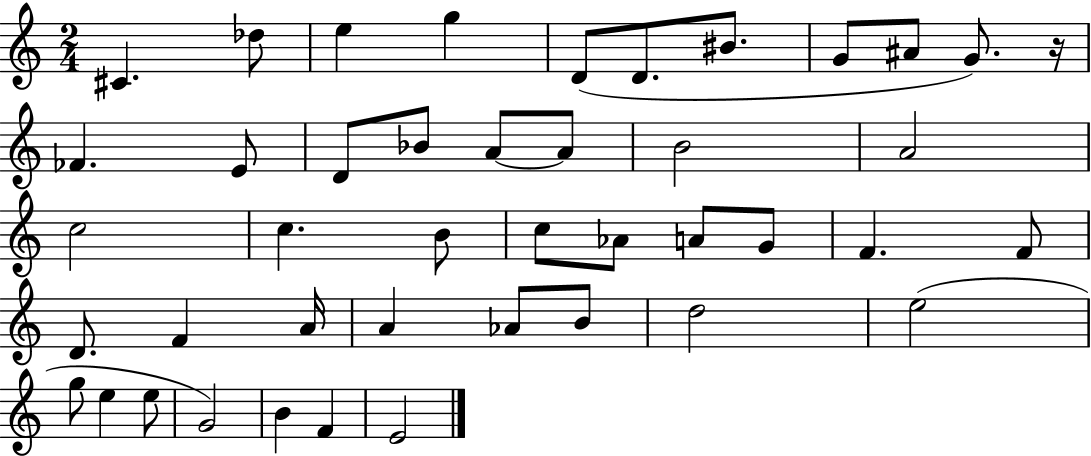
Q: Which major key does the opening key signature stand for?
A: C major